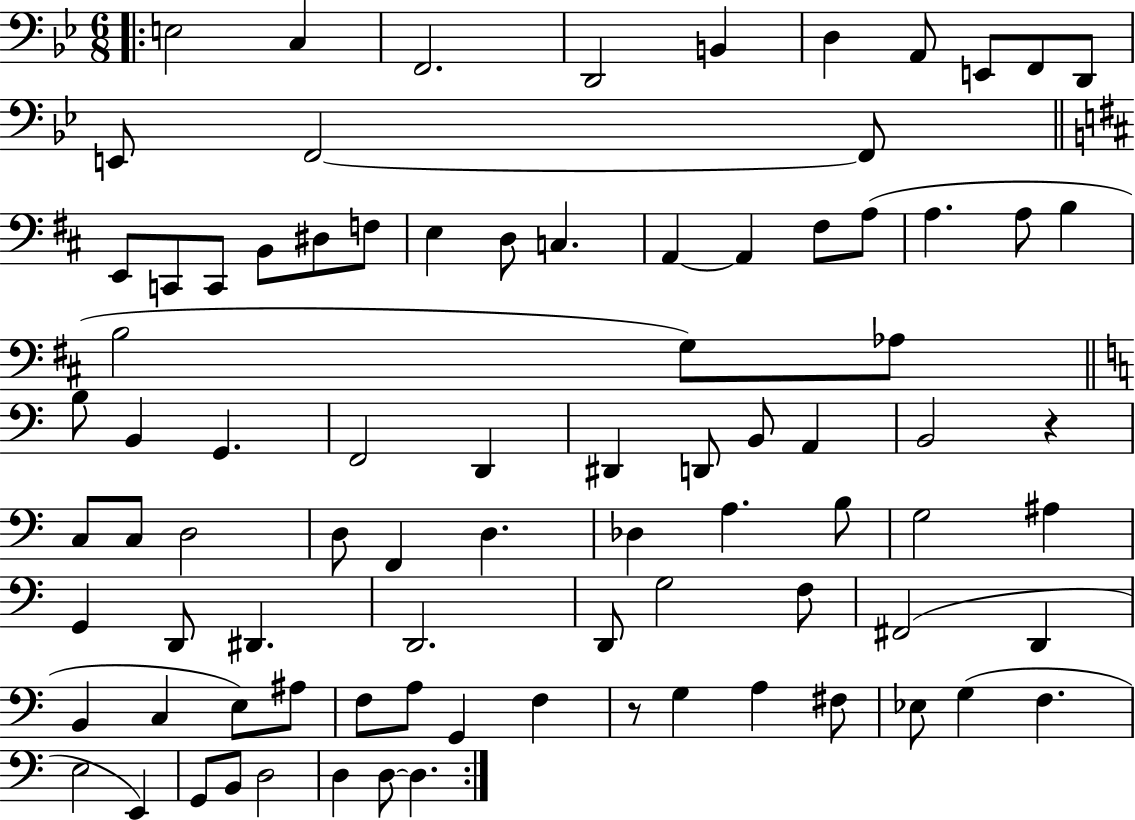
E3/h C3/q F2/h. D2/h B2/q D3/q A2/e E2/e F2/e D2/e E2/e F2/h F2/e E2/e C2/e C2/e B2/e D#3/e F3/e E3/q D3/e C3/q. A2/q A2/q F#3/e A3/e A3/q. A3/e B3/q B3/h G3/e Ab3/e B3/e B2/q G2/q. F2/h D2/q D#2/q D2/e B2/e A2/q B2/h R/q C3/e C3/e D3/h D3/e F2/q D3/q. Db3/q A3/q. B3/e G3/h A#3/q G2/q D2/e D#2/q. D2/h. D2/e G3/h F3/e F#2/h D2/q B2/q C3/q E3/e A#3/e F3/e A3/e G2/q F3/q R/e G3/q A3/q F#3/e Eb3/e G3/q F3/q. E3/h E2/q G2/e B2/e D3/h D3/q D3/e D3/q.